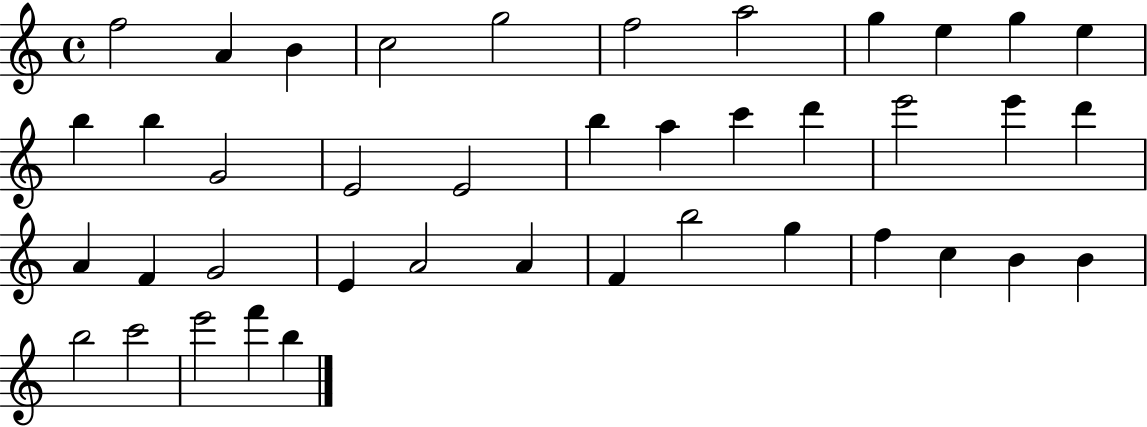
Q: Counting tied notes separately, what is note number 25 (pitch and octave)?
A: F4